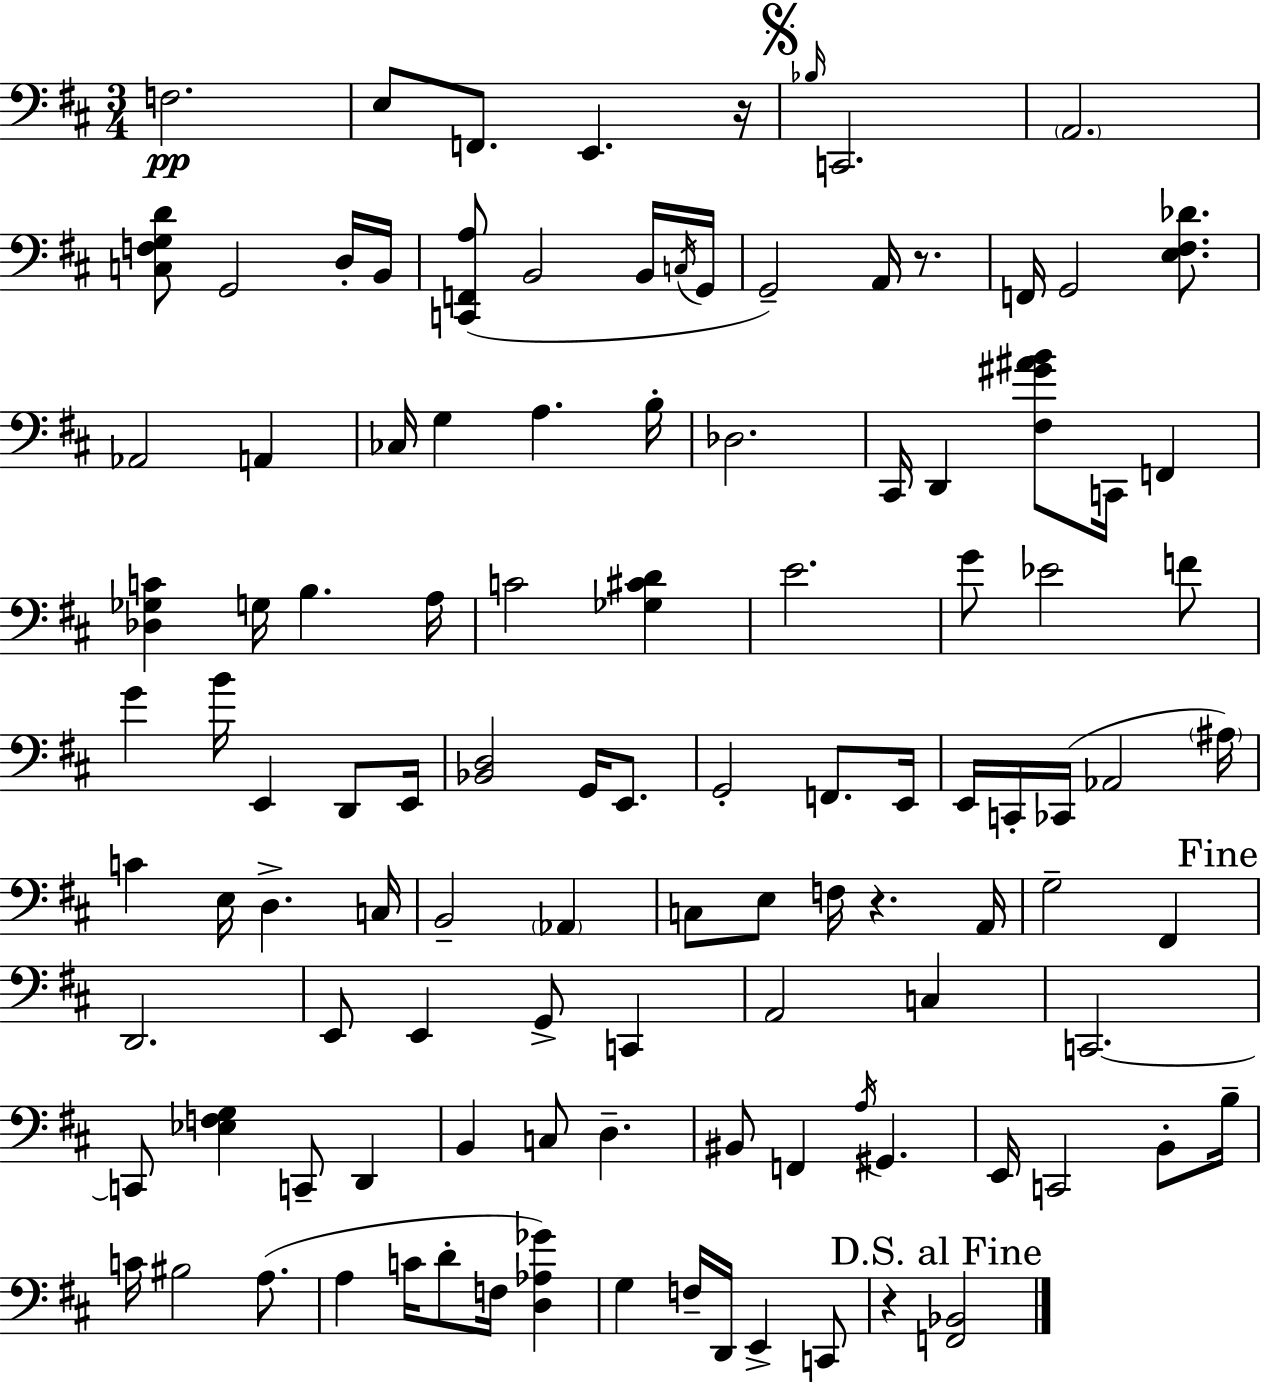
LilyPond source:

{
  \clef bass
  \numericTimeSignature
  \time 3/4
  \key d \major
  f2.\pp | e8 f,8. e,4. r16 | \mark \markup { \musicglyph "scripts.segno" } \grace { bes16 } c,2. | \parenthesize a,2. | \break <c f g d'>8 g,2 d16-. b,16 | <c, f, a>8( b,2 b,16 \acciaccatura { c16 } g,16 | g,2--) a,16 r8. | f,16 g,2 <e fis des'>8. | \break aes,2 a,4 | ces16 g4 a4. b16-. | des2. | cis,16 d,4 <fis gis' ais' b'>8 c,16 f,4 | \break <des ges c'>4 g16 b4. a16 | c'2 <ges cis' d'>4 | e'2. | g'8 ees'2 f'8 | \break g'4 b'16 e,4 d,8 e,16 | <bes, d>2 g,16 e,8. | g,2-. f,8. e,16 | e,16 c,16-. ces,16( aes,2 \parenthesize ais16) | \break c'4 e16 d4.-> c16 | b,2-- \parenthesize aes,4 | c8 e8 f16 r4. a,16 | g2-- fis,4 | \break \once \override Score.RehearsalMark.break-visibility = #begin-of-line-invisible \once \override Score.RehearsalMark.self-alignment-X = #RIGHT \mark "Fine" d,2. | e,8 e,4 g,8-> c,4 | a,2 c4 | c,2.~ | \break c,8 <ees f g>4 c,8-- d,4 | b,4 c8 d4.-- | bis,8 f,4 \acciaccatura { a16 } gis,4. | e,16 c,2 b,8-. b16-- | \break c'16 bis2 a8.( | a4 c'16 d'8-. f16 <d aes ges'>4) | g4 f16-- d,16 e,4-> c,8 | r4 <f, bes,>2 | \break \once \override Score.RehearsalMark.break-visibility = #begin-of-line-invisible \once \override Score.RehearsalMark.self-alignment-X = #RIGHT \mark "D.S. al Fine" \bar "|."
}